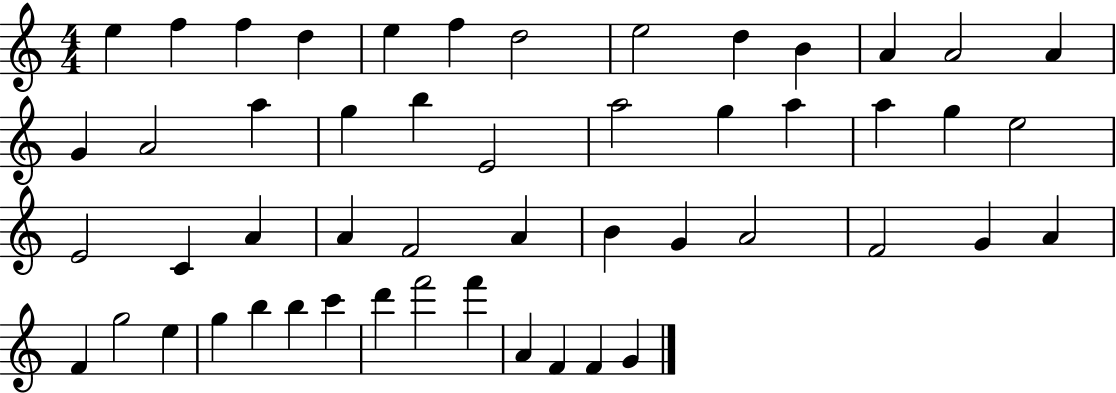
E5/q F5/q F5/q D5/q E5/q F5/q D5/h E5/h D5/q B4/q A4/q A4/h A4/q G4/q A4/h A5/q G5/q B5/q E4/h A5/h G5/q A5/q A5/q G5/q E5/h E4/h C4/q A4/q A4/q F4/h A4/q B4/q G4/q A4/h F4/h G4/q A4/q F4/q G5/h E5/q G5/q B5/q B5/q C6/q D6/q F6/h F6/q A4/q F4/q F4/q G4/q